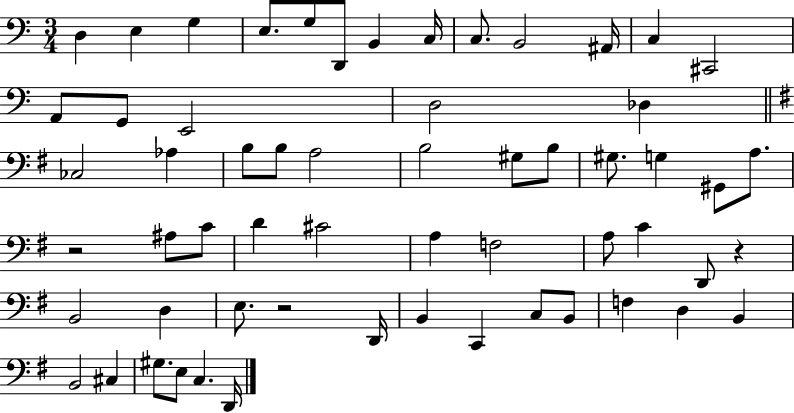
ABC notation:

X:1
T:
M:3/4
L:1/8
K:C clef=bass
D,2 E,2 G,2 | E,3/2 G, D,, B,,2 C,/2 | C,3/2 B,,4 ^A,,/2 | C,2 ^C,,4 |
A,, G,, E,,4 | D,4 _D,2 ||
K:Em clef=bass
_C,4 _A,2 | B, B, A,4 | B,4 ^G, B, | ^G,3/2 =G,2 ^G,, A,3/2 |
z4 ^A, C | D2 ^C4 | A,2 =F,4 | A, C2 D,, z2 |
B,,4 D,2 | E,3/2 z4 D,,/2 | B,,2 C,,2 C, B,, | =F,2 D,2 B,,2 |
B,,4 ^C,2 | ^G,3/2 E, C,3 D,,/2 |]